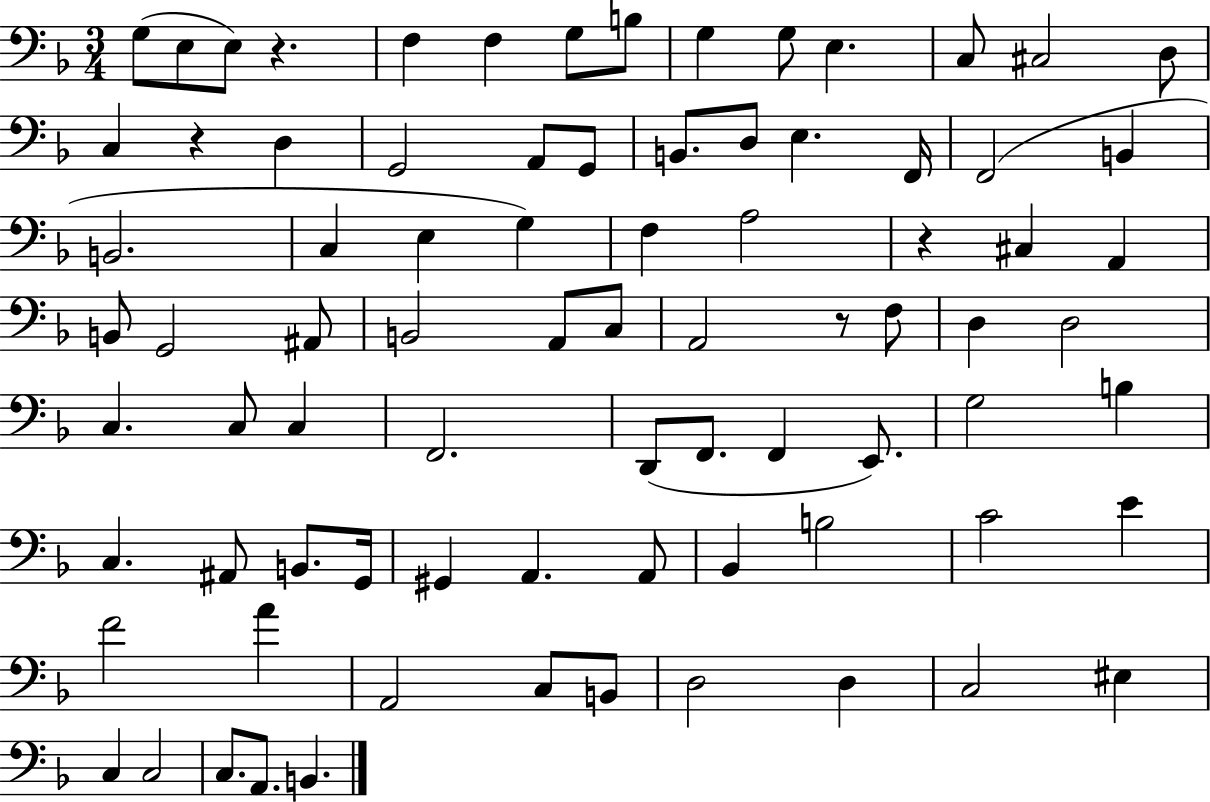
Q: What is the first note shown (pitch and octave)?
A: G3